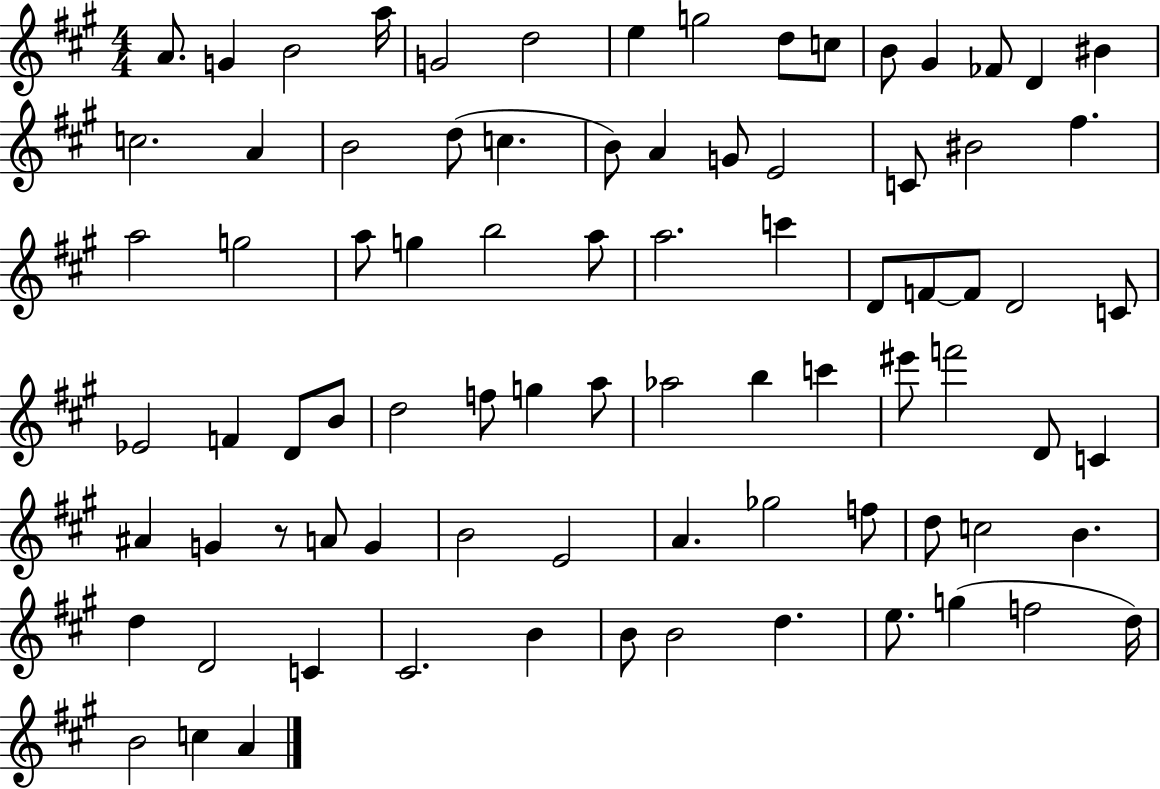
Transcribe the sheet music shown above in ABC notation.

X:1
T:
M:4/4
L:1/8
K:A
A3/2 =G2 B4 a/2 | =G4 d4 | e2 =g4 d =c | B G2 _F D2 ^B2 |
=c6 A2 | B4 (d =c3 | B) A2 =G E4 | =C ^B4 f3 |
a4 =g4 | a =g2 b4 a | a6 =c'2 | D =F- =F D4 =C |
_E4 =F2 D B | d4 =f =g2 a | _a4 b2 =c'2 | ^e' =f'4 D =C2 |
^A2 =G2 z =A =G2 | B4 E4 | A3 _g4 =f | d =c4 B3 |
d2 D4 =C2 | C6 B2 | B B4 d3 | e3/2 (=g2 =f4 d/2) |
B4 =c2 A2 |]